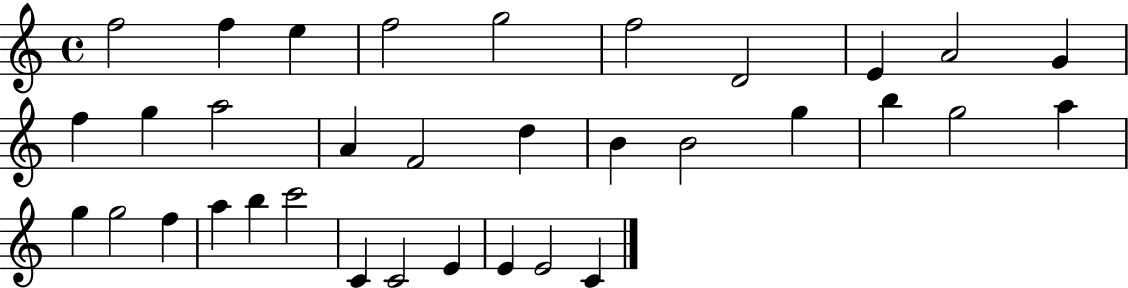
F5/h F5/q E5/q F5/h G5/h F5/h D4/h E4/q A4/h G4/q F5/q G5/q A5/h A4/q F4/h D5/q B4/q B4/h G5/q B5/q G5/h A5/q G5/q G5/h F5/q A5/q B5/q C6/h C4/q C4/h E4/q E4/q E4/h C4/q